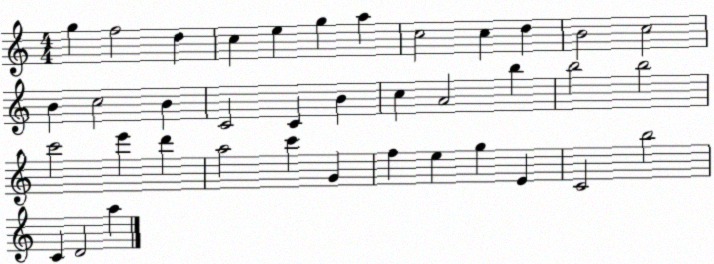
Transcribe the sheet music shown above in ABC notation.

X:1
T:
M:4/4
L:1/8
K:C
g2 f4 d2 | c2 e2 g2 a2 | c4 c2 d2 | B4 c4 |
B2 c4 B2 | C4 C2 B2 | c2 A4 b2 | b4 b4 |
c'4 e'2 d'2 | a4 c'2 G2 | f2 e2 g2 E2 | C4 b4 |
C2 D4 a2 |]